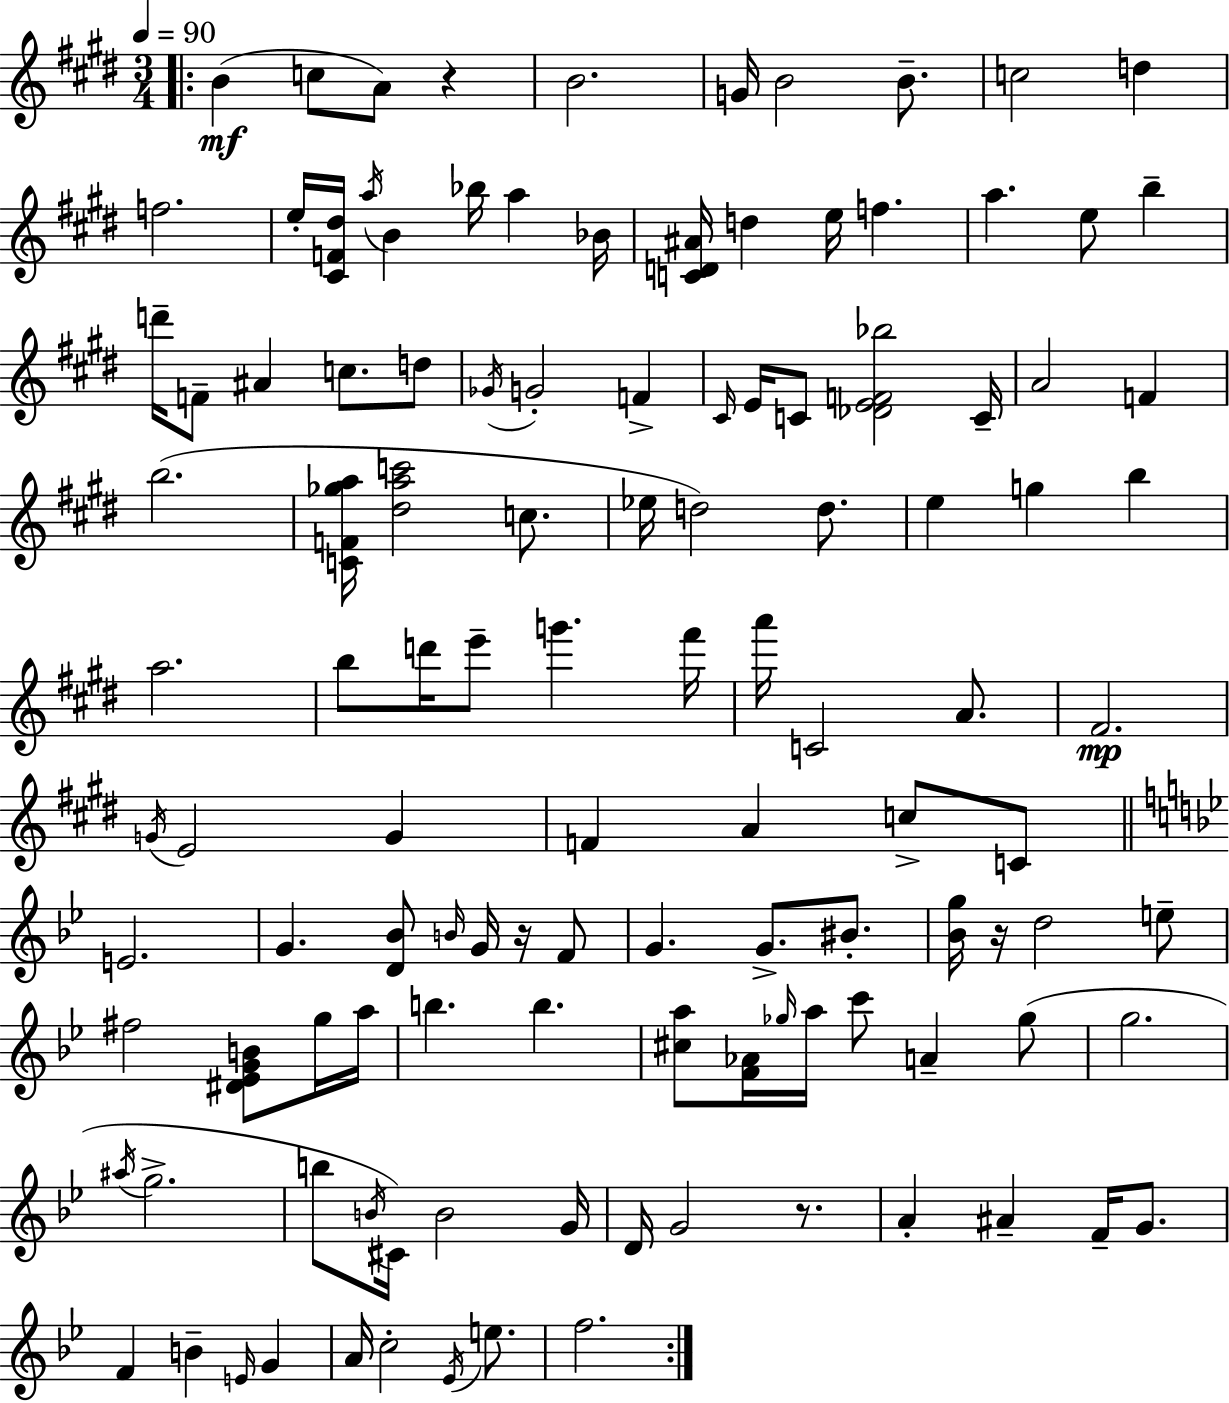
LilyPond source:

{
  \clef treble
  \numericTimeSignature
  \time 3/4
  \key e \major
  \tempo 4 = 90
  \repeat volta 2 { \bar ".|:" b'4(\mf c''8 a'8) r4 | b'2. | g'16 b'2 b'8.-- | c''2 d''4 | \break f''2. | e''16-. <cis' f' dis''>16 \acciaccatura { a''16 } b'4 bes''16 a''4 bes'16 | <c' d' ais'>16 d''4 e''16 f''4. | a''4. e''8 b''4-- | \break d'''16-- f'8-- ais'4 c''8. d''8 | \acciaccatura { ges'16 } g'2-. f'4-> | \grace { cis'16 } e'16 c'8 <des' e' f' bes''>2 c'16-- | a'2 f'4 | \break b''2.( | <c' f' ges'' a''>16 <dis'' a'' c'''>2 c''8. | ees''16 d''2) d''8. | e''4 g''4 b''4 | \break a''2. | b''8 d'''16 e'''8-- g'''4. fis'''16 | a'''16 c'2 a'8. | fis'2.\mp | \break \acciaccatura { g'16 } e'2 g'4 | f'4 a'4 c''8-> c'8 | \bar "||" \break \key g \minor e'2. | g'4. <d' bes'>8 \grace { b'16 } g'16 r16 f'8 | g'4. g'8.-> bis'8.-. | <bes' g''>16 r16 d''2 e''8-- | \break fis''2 <dis' ees' g' b'>8 g''16 a''16 | b''4. b''4. | <cis'' a''>8 <f' aes'>16 \grace { ges''16 } a''16 c'''8 a'4-- ges''8( | g''2. | \break \acciaccatura { ais''16 } g''2.-> | b''8 \acciaccatura { b'16 }) cis'16 b'2 g'16 | d'16 g'2 r8. | a'4-. ais'4-- f'16-- g'8. | \break f'4 b'4-- \grace { e'16 } g'4 | a'16 c''2-. \acciaccatura { ees'16 } e''8. | f''2. | }
}